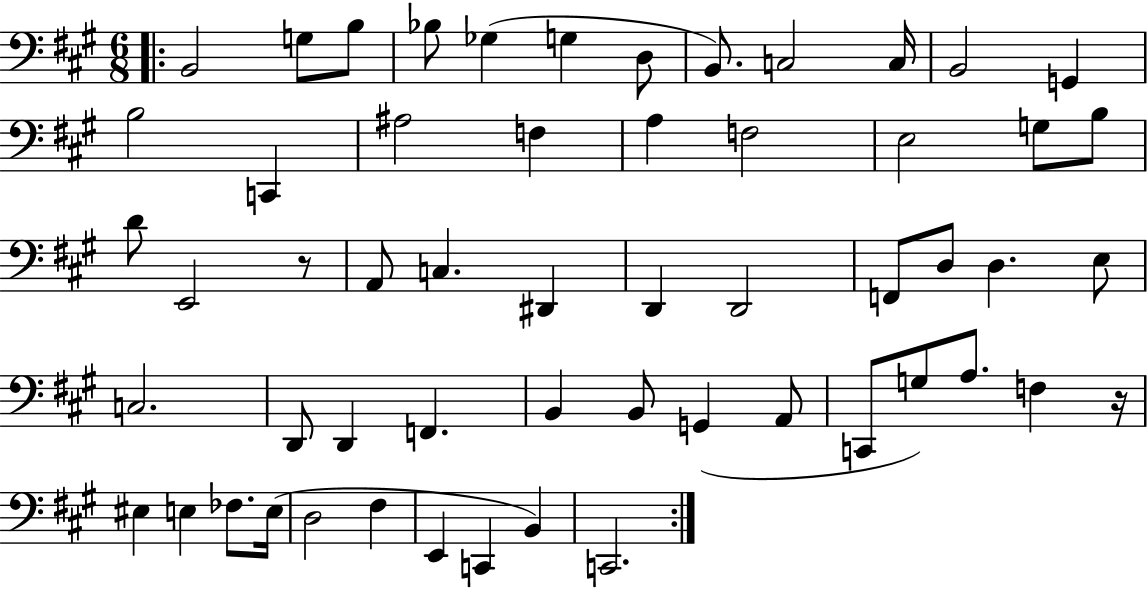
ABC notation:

X:1
T:
M:6/8
L:1/8
K:A clef=bass
|: B,,4 =G, B, | _B, (_G,2 =G,2 D, | B,,3/2) =C,4 =C,/2 | B,,4 =G,,2 |
B,4 =C,,2 | ^A,4 =F,2 | A,2 =F,4 | E,4 =G, B, |
D E,,4 z | A,, =C,3 ^D,,2 | D,,2 D,,4 | =F,, D, D,3 E, |
=C,6 | D,, D,,2 =F,,3 | B,,2 B,, (=G,,2 A,, | =C,, =G,) A,3/2 =F,2 z/2 |
^E,2 =E,2 _F,3/2 (=E,/2 | D,4 F,2 | E,,2 =C,,2 B,,2) | =C,,6 :|